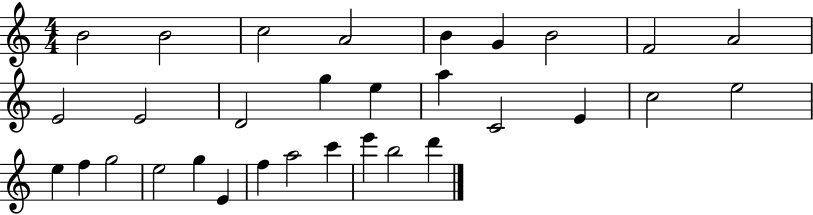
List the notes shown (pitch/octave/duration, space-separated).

B4/h B4/h C5/h A4/h B4/q G4/q B4/h F4/h A4/h E4/h E4/h D4/h G5/q E5/q A5/q C4/h E4/q C5/h E5/h E5/q F5/q G5/h E5/h G5/q E4/q F5/q A5/h C6/q E6/q B5/h D6/q